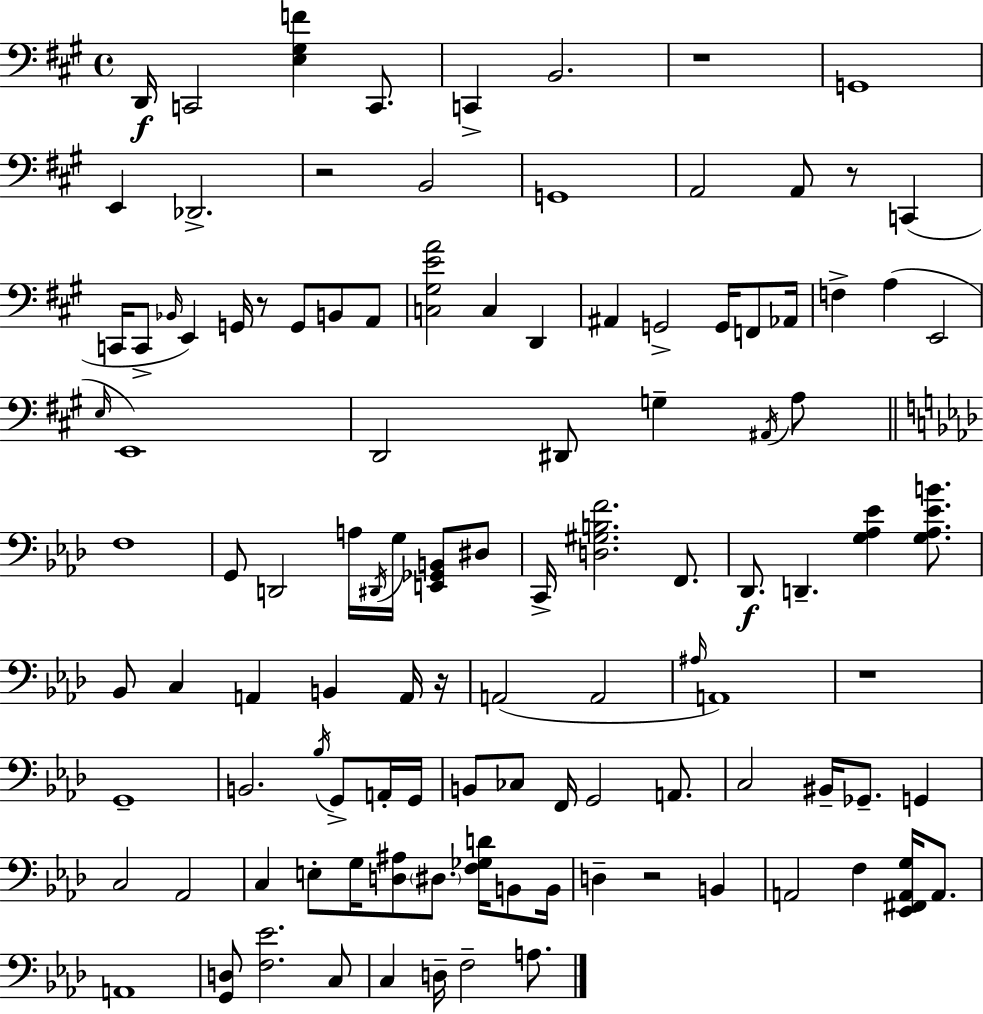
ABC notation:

X:1
T:
M:C
L:1/8
K:A clef=bass
!f!D,,/2 =C,,4 [E,G,=F]2 =C,,3/2 | !accent!=C,,2 B,,6 | z8 | =G,,8 |
E,,2 !accent!_D,,6 | z4 B,,4 | =G,,8 | A,,4 A,, z (=C,,2 |
=C,,/2 !accent!=C,, {_B,,/2} E,,2) =G,,/2 z =G,, =B,, A,, | [=C,G,EA]4 =C,2 D,,2 | ^A,,2 !accent!=G,,4 =G,,/2 =F,, _A,,/2 | !accent!=F,2 (A,2 E,,4 |
{E,/2} E,,8) | D,,4 ^D,, !tenuto!=G,2 {/^A,,/2} =A, ||
K:Ab clef=bass
F,8 | G,, =D,,4 =A,/2 {/^D,,/2} G,/2 [=E,,_G,,=B,,] ^D, | !accent!C,,/2 [=D,^G,=B,F]6 F,,3/2 | !f!D,,3/2 !tenuto!=D,,3 [G,A,E]2 [G,A,E=B]3/2 |
B,, C,2 =A,,2 =B,,2 =A,,/2 z/2 | (=A,,4 =A,,4 | {^A,/2} =A,,8) | z8 |
!tenuto!G,,8 | =B,,6 {/_B,/2} !accent!G,, .=A,,/2 G,,/2 | =B,, _C, F,,/2 G,,4 =A,,3/2 | C,4 !tenuto!^B,,/2 !tenuto!_G,,3/2 =G,,2 |
C,4 A,,4 | C,2 .=E, G,/2 [=D,^A,] ^D,3/2 [F,_G,=D]/2 =B,, =B,,/2 | !tenuto!=D,2 z4 =B,,2 | =A,,4 F,2 [E,,^F,,=A,,G,]/2 =A,,3/2 |
=A,,8 | [G,,=D,] [F,E]6 C, | C,2 !tenuto!=D,/2 !tenuto!F,4 =A,3/2 |]